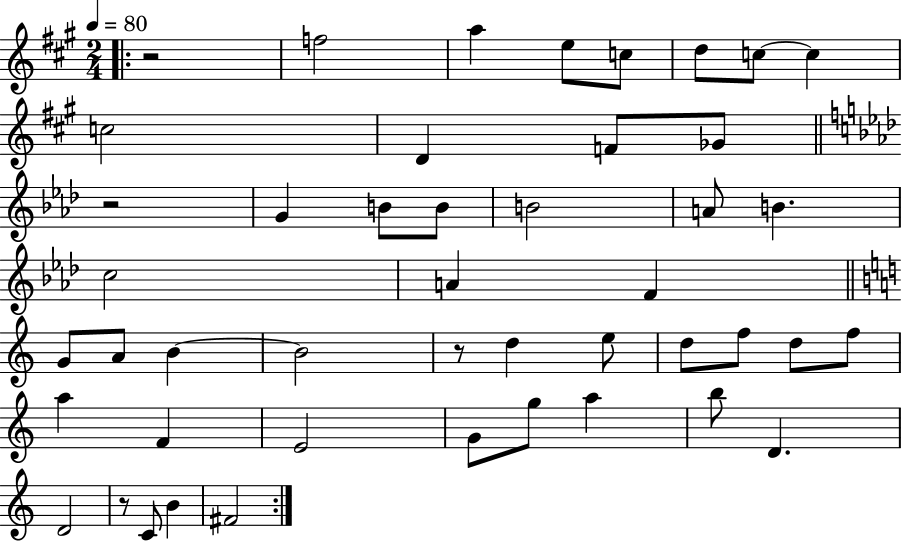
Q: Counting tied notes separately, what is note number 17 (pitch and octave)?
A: B4